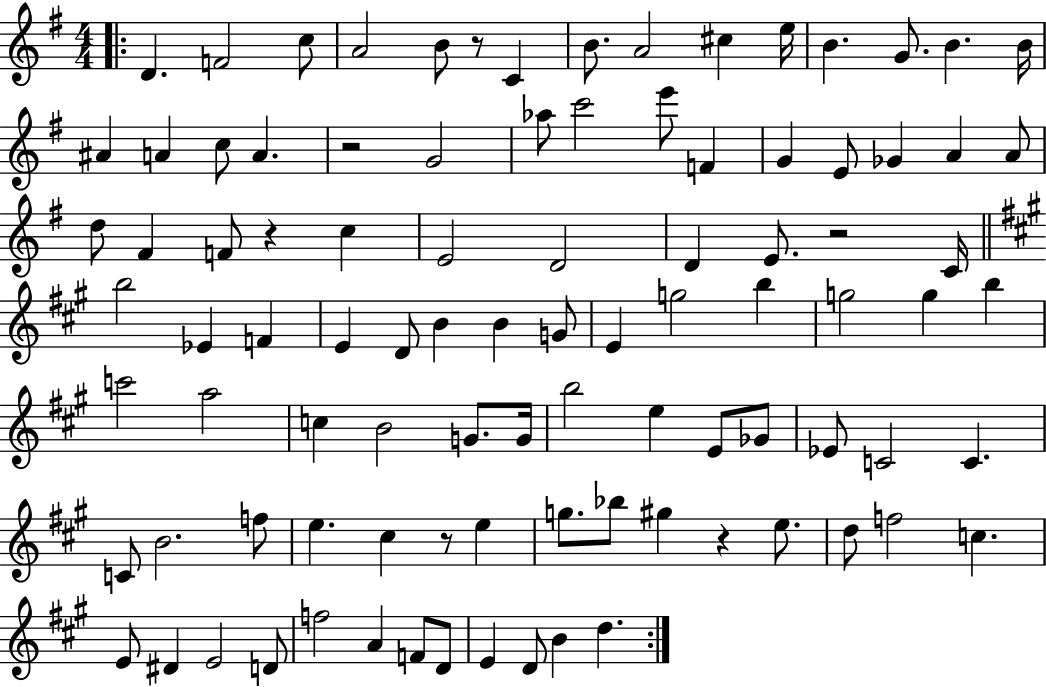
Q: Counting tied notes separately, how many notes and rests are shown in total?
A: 95